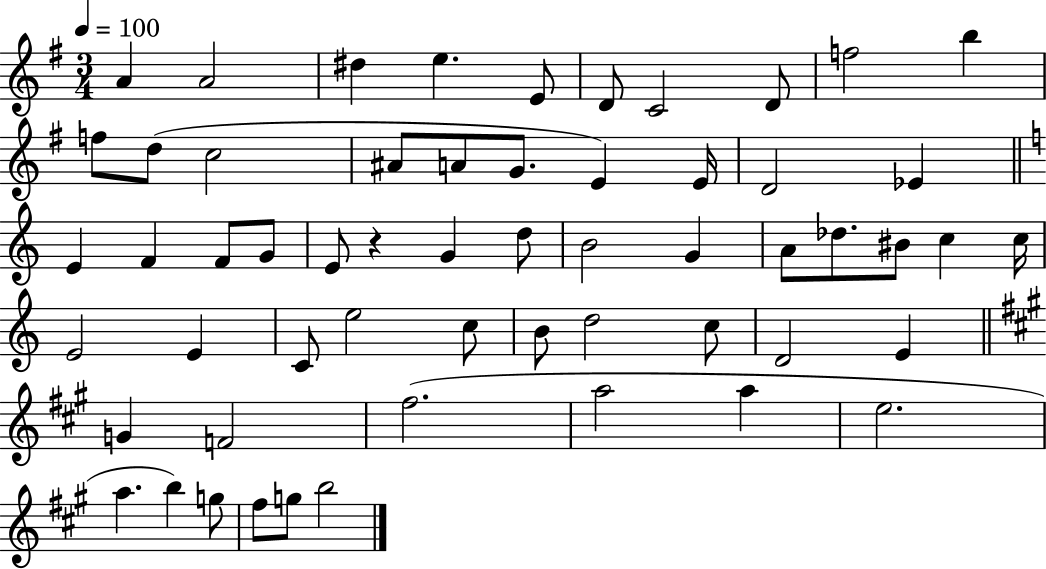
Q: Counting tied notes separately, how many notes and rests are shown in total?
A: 57